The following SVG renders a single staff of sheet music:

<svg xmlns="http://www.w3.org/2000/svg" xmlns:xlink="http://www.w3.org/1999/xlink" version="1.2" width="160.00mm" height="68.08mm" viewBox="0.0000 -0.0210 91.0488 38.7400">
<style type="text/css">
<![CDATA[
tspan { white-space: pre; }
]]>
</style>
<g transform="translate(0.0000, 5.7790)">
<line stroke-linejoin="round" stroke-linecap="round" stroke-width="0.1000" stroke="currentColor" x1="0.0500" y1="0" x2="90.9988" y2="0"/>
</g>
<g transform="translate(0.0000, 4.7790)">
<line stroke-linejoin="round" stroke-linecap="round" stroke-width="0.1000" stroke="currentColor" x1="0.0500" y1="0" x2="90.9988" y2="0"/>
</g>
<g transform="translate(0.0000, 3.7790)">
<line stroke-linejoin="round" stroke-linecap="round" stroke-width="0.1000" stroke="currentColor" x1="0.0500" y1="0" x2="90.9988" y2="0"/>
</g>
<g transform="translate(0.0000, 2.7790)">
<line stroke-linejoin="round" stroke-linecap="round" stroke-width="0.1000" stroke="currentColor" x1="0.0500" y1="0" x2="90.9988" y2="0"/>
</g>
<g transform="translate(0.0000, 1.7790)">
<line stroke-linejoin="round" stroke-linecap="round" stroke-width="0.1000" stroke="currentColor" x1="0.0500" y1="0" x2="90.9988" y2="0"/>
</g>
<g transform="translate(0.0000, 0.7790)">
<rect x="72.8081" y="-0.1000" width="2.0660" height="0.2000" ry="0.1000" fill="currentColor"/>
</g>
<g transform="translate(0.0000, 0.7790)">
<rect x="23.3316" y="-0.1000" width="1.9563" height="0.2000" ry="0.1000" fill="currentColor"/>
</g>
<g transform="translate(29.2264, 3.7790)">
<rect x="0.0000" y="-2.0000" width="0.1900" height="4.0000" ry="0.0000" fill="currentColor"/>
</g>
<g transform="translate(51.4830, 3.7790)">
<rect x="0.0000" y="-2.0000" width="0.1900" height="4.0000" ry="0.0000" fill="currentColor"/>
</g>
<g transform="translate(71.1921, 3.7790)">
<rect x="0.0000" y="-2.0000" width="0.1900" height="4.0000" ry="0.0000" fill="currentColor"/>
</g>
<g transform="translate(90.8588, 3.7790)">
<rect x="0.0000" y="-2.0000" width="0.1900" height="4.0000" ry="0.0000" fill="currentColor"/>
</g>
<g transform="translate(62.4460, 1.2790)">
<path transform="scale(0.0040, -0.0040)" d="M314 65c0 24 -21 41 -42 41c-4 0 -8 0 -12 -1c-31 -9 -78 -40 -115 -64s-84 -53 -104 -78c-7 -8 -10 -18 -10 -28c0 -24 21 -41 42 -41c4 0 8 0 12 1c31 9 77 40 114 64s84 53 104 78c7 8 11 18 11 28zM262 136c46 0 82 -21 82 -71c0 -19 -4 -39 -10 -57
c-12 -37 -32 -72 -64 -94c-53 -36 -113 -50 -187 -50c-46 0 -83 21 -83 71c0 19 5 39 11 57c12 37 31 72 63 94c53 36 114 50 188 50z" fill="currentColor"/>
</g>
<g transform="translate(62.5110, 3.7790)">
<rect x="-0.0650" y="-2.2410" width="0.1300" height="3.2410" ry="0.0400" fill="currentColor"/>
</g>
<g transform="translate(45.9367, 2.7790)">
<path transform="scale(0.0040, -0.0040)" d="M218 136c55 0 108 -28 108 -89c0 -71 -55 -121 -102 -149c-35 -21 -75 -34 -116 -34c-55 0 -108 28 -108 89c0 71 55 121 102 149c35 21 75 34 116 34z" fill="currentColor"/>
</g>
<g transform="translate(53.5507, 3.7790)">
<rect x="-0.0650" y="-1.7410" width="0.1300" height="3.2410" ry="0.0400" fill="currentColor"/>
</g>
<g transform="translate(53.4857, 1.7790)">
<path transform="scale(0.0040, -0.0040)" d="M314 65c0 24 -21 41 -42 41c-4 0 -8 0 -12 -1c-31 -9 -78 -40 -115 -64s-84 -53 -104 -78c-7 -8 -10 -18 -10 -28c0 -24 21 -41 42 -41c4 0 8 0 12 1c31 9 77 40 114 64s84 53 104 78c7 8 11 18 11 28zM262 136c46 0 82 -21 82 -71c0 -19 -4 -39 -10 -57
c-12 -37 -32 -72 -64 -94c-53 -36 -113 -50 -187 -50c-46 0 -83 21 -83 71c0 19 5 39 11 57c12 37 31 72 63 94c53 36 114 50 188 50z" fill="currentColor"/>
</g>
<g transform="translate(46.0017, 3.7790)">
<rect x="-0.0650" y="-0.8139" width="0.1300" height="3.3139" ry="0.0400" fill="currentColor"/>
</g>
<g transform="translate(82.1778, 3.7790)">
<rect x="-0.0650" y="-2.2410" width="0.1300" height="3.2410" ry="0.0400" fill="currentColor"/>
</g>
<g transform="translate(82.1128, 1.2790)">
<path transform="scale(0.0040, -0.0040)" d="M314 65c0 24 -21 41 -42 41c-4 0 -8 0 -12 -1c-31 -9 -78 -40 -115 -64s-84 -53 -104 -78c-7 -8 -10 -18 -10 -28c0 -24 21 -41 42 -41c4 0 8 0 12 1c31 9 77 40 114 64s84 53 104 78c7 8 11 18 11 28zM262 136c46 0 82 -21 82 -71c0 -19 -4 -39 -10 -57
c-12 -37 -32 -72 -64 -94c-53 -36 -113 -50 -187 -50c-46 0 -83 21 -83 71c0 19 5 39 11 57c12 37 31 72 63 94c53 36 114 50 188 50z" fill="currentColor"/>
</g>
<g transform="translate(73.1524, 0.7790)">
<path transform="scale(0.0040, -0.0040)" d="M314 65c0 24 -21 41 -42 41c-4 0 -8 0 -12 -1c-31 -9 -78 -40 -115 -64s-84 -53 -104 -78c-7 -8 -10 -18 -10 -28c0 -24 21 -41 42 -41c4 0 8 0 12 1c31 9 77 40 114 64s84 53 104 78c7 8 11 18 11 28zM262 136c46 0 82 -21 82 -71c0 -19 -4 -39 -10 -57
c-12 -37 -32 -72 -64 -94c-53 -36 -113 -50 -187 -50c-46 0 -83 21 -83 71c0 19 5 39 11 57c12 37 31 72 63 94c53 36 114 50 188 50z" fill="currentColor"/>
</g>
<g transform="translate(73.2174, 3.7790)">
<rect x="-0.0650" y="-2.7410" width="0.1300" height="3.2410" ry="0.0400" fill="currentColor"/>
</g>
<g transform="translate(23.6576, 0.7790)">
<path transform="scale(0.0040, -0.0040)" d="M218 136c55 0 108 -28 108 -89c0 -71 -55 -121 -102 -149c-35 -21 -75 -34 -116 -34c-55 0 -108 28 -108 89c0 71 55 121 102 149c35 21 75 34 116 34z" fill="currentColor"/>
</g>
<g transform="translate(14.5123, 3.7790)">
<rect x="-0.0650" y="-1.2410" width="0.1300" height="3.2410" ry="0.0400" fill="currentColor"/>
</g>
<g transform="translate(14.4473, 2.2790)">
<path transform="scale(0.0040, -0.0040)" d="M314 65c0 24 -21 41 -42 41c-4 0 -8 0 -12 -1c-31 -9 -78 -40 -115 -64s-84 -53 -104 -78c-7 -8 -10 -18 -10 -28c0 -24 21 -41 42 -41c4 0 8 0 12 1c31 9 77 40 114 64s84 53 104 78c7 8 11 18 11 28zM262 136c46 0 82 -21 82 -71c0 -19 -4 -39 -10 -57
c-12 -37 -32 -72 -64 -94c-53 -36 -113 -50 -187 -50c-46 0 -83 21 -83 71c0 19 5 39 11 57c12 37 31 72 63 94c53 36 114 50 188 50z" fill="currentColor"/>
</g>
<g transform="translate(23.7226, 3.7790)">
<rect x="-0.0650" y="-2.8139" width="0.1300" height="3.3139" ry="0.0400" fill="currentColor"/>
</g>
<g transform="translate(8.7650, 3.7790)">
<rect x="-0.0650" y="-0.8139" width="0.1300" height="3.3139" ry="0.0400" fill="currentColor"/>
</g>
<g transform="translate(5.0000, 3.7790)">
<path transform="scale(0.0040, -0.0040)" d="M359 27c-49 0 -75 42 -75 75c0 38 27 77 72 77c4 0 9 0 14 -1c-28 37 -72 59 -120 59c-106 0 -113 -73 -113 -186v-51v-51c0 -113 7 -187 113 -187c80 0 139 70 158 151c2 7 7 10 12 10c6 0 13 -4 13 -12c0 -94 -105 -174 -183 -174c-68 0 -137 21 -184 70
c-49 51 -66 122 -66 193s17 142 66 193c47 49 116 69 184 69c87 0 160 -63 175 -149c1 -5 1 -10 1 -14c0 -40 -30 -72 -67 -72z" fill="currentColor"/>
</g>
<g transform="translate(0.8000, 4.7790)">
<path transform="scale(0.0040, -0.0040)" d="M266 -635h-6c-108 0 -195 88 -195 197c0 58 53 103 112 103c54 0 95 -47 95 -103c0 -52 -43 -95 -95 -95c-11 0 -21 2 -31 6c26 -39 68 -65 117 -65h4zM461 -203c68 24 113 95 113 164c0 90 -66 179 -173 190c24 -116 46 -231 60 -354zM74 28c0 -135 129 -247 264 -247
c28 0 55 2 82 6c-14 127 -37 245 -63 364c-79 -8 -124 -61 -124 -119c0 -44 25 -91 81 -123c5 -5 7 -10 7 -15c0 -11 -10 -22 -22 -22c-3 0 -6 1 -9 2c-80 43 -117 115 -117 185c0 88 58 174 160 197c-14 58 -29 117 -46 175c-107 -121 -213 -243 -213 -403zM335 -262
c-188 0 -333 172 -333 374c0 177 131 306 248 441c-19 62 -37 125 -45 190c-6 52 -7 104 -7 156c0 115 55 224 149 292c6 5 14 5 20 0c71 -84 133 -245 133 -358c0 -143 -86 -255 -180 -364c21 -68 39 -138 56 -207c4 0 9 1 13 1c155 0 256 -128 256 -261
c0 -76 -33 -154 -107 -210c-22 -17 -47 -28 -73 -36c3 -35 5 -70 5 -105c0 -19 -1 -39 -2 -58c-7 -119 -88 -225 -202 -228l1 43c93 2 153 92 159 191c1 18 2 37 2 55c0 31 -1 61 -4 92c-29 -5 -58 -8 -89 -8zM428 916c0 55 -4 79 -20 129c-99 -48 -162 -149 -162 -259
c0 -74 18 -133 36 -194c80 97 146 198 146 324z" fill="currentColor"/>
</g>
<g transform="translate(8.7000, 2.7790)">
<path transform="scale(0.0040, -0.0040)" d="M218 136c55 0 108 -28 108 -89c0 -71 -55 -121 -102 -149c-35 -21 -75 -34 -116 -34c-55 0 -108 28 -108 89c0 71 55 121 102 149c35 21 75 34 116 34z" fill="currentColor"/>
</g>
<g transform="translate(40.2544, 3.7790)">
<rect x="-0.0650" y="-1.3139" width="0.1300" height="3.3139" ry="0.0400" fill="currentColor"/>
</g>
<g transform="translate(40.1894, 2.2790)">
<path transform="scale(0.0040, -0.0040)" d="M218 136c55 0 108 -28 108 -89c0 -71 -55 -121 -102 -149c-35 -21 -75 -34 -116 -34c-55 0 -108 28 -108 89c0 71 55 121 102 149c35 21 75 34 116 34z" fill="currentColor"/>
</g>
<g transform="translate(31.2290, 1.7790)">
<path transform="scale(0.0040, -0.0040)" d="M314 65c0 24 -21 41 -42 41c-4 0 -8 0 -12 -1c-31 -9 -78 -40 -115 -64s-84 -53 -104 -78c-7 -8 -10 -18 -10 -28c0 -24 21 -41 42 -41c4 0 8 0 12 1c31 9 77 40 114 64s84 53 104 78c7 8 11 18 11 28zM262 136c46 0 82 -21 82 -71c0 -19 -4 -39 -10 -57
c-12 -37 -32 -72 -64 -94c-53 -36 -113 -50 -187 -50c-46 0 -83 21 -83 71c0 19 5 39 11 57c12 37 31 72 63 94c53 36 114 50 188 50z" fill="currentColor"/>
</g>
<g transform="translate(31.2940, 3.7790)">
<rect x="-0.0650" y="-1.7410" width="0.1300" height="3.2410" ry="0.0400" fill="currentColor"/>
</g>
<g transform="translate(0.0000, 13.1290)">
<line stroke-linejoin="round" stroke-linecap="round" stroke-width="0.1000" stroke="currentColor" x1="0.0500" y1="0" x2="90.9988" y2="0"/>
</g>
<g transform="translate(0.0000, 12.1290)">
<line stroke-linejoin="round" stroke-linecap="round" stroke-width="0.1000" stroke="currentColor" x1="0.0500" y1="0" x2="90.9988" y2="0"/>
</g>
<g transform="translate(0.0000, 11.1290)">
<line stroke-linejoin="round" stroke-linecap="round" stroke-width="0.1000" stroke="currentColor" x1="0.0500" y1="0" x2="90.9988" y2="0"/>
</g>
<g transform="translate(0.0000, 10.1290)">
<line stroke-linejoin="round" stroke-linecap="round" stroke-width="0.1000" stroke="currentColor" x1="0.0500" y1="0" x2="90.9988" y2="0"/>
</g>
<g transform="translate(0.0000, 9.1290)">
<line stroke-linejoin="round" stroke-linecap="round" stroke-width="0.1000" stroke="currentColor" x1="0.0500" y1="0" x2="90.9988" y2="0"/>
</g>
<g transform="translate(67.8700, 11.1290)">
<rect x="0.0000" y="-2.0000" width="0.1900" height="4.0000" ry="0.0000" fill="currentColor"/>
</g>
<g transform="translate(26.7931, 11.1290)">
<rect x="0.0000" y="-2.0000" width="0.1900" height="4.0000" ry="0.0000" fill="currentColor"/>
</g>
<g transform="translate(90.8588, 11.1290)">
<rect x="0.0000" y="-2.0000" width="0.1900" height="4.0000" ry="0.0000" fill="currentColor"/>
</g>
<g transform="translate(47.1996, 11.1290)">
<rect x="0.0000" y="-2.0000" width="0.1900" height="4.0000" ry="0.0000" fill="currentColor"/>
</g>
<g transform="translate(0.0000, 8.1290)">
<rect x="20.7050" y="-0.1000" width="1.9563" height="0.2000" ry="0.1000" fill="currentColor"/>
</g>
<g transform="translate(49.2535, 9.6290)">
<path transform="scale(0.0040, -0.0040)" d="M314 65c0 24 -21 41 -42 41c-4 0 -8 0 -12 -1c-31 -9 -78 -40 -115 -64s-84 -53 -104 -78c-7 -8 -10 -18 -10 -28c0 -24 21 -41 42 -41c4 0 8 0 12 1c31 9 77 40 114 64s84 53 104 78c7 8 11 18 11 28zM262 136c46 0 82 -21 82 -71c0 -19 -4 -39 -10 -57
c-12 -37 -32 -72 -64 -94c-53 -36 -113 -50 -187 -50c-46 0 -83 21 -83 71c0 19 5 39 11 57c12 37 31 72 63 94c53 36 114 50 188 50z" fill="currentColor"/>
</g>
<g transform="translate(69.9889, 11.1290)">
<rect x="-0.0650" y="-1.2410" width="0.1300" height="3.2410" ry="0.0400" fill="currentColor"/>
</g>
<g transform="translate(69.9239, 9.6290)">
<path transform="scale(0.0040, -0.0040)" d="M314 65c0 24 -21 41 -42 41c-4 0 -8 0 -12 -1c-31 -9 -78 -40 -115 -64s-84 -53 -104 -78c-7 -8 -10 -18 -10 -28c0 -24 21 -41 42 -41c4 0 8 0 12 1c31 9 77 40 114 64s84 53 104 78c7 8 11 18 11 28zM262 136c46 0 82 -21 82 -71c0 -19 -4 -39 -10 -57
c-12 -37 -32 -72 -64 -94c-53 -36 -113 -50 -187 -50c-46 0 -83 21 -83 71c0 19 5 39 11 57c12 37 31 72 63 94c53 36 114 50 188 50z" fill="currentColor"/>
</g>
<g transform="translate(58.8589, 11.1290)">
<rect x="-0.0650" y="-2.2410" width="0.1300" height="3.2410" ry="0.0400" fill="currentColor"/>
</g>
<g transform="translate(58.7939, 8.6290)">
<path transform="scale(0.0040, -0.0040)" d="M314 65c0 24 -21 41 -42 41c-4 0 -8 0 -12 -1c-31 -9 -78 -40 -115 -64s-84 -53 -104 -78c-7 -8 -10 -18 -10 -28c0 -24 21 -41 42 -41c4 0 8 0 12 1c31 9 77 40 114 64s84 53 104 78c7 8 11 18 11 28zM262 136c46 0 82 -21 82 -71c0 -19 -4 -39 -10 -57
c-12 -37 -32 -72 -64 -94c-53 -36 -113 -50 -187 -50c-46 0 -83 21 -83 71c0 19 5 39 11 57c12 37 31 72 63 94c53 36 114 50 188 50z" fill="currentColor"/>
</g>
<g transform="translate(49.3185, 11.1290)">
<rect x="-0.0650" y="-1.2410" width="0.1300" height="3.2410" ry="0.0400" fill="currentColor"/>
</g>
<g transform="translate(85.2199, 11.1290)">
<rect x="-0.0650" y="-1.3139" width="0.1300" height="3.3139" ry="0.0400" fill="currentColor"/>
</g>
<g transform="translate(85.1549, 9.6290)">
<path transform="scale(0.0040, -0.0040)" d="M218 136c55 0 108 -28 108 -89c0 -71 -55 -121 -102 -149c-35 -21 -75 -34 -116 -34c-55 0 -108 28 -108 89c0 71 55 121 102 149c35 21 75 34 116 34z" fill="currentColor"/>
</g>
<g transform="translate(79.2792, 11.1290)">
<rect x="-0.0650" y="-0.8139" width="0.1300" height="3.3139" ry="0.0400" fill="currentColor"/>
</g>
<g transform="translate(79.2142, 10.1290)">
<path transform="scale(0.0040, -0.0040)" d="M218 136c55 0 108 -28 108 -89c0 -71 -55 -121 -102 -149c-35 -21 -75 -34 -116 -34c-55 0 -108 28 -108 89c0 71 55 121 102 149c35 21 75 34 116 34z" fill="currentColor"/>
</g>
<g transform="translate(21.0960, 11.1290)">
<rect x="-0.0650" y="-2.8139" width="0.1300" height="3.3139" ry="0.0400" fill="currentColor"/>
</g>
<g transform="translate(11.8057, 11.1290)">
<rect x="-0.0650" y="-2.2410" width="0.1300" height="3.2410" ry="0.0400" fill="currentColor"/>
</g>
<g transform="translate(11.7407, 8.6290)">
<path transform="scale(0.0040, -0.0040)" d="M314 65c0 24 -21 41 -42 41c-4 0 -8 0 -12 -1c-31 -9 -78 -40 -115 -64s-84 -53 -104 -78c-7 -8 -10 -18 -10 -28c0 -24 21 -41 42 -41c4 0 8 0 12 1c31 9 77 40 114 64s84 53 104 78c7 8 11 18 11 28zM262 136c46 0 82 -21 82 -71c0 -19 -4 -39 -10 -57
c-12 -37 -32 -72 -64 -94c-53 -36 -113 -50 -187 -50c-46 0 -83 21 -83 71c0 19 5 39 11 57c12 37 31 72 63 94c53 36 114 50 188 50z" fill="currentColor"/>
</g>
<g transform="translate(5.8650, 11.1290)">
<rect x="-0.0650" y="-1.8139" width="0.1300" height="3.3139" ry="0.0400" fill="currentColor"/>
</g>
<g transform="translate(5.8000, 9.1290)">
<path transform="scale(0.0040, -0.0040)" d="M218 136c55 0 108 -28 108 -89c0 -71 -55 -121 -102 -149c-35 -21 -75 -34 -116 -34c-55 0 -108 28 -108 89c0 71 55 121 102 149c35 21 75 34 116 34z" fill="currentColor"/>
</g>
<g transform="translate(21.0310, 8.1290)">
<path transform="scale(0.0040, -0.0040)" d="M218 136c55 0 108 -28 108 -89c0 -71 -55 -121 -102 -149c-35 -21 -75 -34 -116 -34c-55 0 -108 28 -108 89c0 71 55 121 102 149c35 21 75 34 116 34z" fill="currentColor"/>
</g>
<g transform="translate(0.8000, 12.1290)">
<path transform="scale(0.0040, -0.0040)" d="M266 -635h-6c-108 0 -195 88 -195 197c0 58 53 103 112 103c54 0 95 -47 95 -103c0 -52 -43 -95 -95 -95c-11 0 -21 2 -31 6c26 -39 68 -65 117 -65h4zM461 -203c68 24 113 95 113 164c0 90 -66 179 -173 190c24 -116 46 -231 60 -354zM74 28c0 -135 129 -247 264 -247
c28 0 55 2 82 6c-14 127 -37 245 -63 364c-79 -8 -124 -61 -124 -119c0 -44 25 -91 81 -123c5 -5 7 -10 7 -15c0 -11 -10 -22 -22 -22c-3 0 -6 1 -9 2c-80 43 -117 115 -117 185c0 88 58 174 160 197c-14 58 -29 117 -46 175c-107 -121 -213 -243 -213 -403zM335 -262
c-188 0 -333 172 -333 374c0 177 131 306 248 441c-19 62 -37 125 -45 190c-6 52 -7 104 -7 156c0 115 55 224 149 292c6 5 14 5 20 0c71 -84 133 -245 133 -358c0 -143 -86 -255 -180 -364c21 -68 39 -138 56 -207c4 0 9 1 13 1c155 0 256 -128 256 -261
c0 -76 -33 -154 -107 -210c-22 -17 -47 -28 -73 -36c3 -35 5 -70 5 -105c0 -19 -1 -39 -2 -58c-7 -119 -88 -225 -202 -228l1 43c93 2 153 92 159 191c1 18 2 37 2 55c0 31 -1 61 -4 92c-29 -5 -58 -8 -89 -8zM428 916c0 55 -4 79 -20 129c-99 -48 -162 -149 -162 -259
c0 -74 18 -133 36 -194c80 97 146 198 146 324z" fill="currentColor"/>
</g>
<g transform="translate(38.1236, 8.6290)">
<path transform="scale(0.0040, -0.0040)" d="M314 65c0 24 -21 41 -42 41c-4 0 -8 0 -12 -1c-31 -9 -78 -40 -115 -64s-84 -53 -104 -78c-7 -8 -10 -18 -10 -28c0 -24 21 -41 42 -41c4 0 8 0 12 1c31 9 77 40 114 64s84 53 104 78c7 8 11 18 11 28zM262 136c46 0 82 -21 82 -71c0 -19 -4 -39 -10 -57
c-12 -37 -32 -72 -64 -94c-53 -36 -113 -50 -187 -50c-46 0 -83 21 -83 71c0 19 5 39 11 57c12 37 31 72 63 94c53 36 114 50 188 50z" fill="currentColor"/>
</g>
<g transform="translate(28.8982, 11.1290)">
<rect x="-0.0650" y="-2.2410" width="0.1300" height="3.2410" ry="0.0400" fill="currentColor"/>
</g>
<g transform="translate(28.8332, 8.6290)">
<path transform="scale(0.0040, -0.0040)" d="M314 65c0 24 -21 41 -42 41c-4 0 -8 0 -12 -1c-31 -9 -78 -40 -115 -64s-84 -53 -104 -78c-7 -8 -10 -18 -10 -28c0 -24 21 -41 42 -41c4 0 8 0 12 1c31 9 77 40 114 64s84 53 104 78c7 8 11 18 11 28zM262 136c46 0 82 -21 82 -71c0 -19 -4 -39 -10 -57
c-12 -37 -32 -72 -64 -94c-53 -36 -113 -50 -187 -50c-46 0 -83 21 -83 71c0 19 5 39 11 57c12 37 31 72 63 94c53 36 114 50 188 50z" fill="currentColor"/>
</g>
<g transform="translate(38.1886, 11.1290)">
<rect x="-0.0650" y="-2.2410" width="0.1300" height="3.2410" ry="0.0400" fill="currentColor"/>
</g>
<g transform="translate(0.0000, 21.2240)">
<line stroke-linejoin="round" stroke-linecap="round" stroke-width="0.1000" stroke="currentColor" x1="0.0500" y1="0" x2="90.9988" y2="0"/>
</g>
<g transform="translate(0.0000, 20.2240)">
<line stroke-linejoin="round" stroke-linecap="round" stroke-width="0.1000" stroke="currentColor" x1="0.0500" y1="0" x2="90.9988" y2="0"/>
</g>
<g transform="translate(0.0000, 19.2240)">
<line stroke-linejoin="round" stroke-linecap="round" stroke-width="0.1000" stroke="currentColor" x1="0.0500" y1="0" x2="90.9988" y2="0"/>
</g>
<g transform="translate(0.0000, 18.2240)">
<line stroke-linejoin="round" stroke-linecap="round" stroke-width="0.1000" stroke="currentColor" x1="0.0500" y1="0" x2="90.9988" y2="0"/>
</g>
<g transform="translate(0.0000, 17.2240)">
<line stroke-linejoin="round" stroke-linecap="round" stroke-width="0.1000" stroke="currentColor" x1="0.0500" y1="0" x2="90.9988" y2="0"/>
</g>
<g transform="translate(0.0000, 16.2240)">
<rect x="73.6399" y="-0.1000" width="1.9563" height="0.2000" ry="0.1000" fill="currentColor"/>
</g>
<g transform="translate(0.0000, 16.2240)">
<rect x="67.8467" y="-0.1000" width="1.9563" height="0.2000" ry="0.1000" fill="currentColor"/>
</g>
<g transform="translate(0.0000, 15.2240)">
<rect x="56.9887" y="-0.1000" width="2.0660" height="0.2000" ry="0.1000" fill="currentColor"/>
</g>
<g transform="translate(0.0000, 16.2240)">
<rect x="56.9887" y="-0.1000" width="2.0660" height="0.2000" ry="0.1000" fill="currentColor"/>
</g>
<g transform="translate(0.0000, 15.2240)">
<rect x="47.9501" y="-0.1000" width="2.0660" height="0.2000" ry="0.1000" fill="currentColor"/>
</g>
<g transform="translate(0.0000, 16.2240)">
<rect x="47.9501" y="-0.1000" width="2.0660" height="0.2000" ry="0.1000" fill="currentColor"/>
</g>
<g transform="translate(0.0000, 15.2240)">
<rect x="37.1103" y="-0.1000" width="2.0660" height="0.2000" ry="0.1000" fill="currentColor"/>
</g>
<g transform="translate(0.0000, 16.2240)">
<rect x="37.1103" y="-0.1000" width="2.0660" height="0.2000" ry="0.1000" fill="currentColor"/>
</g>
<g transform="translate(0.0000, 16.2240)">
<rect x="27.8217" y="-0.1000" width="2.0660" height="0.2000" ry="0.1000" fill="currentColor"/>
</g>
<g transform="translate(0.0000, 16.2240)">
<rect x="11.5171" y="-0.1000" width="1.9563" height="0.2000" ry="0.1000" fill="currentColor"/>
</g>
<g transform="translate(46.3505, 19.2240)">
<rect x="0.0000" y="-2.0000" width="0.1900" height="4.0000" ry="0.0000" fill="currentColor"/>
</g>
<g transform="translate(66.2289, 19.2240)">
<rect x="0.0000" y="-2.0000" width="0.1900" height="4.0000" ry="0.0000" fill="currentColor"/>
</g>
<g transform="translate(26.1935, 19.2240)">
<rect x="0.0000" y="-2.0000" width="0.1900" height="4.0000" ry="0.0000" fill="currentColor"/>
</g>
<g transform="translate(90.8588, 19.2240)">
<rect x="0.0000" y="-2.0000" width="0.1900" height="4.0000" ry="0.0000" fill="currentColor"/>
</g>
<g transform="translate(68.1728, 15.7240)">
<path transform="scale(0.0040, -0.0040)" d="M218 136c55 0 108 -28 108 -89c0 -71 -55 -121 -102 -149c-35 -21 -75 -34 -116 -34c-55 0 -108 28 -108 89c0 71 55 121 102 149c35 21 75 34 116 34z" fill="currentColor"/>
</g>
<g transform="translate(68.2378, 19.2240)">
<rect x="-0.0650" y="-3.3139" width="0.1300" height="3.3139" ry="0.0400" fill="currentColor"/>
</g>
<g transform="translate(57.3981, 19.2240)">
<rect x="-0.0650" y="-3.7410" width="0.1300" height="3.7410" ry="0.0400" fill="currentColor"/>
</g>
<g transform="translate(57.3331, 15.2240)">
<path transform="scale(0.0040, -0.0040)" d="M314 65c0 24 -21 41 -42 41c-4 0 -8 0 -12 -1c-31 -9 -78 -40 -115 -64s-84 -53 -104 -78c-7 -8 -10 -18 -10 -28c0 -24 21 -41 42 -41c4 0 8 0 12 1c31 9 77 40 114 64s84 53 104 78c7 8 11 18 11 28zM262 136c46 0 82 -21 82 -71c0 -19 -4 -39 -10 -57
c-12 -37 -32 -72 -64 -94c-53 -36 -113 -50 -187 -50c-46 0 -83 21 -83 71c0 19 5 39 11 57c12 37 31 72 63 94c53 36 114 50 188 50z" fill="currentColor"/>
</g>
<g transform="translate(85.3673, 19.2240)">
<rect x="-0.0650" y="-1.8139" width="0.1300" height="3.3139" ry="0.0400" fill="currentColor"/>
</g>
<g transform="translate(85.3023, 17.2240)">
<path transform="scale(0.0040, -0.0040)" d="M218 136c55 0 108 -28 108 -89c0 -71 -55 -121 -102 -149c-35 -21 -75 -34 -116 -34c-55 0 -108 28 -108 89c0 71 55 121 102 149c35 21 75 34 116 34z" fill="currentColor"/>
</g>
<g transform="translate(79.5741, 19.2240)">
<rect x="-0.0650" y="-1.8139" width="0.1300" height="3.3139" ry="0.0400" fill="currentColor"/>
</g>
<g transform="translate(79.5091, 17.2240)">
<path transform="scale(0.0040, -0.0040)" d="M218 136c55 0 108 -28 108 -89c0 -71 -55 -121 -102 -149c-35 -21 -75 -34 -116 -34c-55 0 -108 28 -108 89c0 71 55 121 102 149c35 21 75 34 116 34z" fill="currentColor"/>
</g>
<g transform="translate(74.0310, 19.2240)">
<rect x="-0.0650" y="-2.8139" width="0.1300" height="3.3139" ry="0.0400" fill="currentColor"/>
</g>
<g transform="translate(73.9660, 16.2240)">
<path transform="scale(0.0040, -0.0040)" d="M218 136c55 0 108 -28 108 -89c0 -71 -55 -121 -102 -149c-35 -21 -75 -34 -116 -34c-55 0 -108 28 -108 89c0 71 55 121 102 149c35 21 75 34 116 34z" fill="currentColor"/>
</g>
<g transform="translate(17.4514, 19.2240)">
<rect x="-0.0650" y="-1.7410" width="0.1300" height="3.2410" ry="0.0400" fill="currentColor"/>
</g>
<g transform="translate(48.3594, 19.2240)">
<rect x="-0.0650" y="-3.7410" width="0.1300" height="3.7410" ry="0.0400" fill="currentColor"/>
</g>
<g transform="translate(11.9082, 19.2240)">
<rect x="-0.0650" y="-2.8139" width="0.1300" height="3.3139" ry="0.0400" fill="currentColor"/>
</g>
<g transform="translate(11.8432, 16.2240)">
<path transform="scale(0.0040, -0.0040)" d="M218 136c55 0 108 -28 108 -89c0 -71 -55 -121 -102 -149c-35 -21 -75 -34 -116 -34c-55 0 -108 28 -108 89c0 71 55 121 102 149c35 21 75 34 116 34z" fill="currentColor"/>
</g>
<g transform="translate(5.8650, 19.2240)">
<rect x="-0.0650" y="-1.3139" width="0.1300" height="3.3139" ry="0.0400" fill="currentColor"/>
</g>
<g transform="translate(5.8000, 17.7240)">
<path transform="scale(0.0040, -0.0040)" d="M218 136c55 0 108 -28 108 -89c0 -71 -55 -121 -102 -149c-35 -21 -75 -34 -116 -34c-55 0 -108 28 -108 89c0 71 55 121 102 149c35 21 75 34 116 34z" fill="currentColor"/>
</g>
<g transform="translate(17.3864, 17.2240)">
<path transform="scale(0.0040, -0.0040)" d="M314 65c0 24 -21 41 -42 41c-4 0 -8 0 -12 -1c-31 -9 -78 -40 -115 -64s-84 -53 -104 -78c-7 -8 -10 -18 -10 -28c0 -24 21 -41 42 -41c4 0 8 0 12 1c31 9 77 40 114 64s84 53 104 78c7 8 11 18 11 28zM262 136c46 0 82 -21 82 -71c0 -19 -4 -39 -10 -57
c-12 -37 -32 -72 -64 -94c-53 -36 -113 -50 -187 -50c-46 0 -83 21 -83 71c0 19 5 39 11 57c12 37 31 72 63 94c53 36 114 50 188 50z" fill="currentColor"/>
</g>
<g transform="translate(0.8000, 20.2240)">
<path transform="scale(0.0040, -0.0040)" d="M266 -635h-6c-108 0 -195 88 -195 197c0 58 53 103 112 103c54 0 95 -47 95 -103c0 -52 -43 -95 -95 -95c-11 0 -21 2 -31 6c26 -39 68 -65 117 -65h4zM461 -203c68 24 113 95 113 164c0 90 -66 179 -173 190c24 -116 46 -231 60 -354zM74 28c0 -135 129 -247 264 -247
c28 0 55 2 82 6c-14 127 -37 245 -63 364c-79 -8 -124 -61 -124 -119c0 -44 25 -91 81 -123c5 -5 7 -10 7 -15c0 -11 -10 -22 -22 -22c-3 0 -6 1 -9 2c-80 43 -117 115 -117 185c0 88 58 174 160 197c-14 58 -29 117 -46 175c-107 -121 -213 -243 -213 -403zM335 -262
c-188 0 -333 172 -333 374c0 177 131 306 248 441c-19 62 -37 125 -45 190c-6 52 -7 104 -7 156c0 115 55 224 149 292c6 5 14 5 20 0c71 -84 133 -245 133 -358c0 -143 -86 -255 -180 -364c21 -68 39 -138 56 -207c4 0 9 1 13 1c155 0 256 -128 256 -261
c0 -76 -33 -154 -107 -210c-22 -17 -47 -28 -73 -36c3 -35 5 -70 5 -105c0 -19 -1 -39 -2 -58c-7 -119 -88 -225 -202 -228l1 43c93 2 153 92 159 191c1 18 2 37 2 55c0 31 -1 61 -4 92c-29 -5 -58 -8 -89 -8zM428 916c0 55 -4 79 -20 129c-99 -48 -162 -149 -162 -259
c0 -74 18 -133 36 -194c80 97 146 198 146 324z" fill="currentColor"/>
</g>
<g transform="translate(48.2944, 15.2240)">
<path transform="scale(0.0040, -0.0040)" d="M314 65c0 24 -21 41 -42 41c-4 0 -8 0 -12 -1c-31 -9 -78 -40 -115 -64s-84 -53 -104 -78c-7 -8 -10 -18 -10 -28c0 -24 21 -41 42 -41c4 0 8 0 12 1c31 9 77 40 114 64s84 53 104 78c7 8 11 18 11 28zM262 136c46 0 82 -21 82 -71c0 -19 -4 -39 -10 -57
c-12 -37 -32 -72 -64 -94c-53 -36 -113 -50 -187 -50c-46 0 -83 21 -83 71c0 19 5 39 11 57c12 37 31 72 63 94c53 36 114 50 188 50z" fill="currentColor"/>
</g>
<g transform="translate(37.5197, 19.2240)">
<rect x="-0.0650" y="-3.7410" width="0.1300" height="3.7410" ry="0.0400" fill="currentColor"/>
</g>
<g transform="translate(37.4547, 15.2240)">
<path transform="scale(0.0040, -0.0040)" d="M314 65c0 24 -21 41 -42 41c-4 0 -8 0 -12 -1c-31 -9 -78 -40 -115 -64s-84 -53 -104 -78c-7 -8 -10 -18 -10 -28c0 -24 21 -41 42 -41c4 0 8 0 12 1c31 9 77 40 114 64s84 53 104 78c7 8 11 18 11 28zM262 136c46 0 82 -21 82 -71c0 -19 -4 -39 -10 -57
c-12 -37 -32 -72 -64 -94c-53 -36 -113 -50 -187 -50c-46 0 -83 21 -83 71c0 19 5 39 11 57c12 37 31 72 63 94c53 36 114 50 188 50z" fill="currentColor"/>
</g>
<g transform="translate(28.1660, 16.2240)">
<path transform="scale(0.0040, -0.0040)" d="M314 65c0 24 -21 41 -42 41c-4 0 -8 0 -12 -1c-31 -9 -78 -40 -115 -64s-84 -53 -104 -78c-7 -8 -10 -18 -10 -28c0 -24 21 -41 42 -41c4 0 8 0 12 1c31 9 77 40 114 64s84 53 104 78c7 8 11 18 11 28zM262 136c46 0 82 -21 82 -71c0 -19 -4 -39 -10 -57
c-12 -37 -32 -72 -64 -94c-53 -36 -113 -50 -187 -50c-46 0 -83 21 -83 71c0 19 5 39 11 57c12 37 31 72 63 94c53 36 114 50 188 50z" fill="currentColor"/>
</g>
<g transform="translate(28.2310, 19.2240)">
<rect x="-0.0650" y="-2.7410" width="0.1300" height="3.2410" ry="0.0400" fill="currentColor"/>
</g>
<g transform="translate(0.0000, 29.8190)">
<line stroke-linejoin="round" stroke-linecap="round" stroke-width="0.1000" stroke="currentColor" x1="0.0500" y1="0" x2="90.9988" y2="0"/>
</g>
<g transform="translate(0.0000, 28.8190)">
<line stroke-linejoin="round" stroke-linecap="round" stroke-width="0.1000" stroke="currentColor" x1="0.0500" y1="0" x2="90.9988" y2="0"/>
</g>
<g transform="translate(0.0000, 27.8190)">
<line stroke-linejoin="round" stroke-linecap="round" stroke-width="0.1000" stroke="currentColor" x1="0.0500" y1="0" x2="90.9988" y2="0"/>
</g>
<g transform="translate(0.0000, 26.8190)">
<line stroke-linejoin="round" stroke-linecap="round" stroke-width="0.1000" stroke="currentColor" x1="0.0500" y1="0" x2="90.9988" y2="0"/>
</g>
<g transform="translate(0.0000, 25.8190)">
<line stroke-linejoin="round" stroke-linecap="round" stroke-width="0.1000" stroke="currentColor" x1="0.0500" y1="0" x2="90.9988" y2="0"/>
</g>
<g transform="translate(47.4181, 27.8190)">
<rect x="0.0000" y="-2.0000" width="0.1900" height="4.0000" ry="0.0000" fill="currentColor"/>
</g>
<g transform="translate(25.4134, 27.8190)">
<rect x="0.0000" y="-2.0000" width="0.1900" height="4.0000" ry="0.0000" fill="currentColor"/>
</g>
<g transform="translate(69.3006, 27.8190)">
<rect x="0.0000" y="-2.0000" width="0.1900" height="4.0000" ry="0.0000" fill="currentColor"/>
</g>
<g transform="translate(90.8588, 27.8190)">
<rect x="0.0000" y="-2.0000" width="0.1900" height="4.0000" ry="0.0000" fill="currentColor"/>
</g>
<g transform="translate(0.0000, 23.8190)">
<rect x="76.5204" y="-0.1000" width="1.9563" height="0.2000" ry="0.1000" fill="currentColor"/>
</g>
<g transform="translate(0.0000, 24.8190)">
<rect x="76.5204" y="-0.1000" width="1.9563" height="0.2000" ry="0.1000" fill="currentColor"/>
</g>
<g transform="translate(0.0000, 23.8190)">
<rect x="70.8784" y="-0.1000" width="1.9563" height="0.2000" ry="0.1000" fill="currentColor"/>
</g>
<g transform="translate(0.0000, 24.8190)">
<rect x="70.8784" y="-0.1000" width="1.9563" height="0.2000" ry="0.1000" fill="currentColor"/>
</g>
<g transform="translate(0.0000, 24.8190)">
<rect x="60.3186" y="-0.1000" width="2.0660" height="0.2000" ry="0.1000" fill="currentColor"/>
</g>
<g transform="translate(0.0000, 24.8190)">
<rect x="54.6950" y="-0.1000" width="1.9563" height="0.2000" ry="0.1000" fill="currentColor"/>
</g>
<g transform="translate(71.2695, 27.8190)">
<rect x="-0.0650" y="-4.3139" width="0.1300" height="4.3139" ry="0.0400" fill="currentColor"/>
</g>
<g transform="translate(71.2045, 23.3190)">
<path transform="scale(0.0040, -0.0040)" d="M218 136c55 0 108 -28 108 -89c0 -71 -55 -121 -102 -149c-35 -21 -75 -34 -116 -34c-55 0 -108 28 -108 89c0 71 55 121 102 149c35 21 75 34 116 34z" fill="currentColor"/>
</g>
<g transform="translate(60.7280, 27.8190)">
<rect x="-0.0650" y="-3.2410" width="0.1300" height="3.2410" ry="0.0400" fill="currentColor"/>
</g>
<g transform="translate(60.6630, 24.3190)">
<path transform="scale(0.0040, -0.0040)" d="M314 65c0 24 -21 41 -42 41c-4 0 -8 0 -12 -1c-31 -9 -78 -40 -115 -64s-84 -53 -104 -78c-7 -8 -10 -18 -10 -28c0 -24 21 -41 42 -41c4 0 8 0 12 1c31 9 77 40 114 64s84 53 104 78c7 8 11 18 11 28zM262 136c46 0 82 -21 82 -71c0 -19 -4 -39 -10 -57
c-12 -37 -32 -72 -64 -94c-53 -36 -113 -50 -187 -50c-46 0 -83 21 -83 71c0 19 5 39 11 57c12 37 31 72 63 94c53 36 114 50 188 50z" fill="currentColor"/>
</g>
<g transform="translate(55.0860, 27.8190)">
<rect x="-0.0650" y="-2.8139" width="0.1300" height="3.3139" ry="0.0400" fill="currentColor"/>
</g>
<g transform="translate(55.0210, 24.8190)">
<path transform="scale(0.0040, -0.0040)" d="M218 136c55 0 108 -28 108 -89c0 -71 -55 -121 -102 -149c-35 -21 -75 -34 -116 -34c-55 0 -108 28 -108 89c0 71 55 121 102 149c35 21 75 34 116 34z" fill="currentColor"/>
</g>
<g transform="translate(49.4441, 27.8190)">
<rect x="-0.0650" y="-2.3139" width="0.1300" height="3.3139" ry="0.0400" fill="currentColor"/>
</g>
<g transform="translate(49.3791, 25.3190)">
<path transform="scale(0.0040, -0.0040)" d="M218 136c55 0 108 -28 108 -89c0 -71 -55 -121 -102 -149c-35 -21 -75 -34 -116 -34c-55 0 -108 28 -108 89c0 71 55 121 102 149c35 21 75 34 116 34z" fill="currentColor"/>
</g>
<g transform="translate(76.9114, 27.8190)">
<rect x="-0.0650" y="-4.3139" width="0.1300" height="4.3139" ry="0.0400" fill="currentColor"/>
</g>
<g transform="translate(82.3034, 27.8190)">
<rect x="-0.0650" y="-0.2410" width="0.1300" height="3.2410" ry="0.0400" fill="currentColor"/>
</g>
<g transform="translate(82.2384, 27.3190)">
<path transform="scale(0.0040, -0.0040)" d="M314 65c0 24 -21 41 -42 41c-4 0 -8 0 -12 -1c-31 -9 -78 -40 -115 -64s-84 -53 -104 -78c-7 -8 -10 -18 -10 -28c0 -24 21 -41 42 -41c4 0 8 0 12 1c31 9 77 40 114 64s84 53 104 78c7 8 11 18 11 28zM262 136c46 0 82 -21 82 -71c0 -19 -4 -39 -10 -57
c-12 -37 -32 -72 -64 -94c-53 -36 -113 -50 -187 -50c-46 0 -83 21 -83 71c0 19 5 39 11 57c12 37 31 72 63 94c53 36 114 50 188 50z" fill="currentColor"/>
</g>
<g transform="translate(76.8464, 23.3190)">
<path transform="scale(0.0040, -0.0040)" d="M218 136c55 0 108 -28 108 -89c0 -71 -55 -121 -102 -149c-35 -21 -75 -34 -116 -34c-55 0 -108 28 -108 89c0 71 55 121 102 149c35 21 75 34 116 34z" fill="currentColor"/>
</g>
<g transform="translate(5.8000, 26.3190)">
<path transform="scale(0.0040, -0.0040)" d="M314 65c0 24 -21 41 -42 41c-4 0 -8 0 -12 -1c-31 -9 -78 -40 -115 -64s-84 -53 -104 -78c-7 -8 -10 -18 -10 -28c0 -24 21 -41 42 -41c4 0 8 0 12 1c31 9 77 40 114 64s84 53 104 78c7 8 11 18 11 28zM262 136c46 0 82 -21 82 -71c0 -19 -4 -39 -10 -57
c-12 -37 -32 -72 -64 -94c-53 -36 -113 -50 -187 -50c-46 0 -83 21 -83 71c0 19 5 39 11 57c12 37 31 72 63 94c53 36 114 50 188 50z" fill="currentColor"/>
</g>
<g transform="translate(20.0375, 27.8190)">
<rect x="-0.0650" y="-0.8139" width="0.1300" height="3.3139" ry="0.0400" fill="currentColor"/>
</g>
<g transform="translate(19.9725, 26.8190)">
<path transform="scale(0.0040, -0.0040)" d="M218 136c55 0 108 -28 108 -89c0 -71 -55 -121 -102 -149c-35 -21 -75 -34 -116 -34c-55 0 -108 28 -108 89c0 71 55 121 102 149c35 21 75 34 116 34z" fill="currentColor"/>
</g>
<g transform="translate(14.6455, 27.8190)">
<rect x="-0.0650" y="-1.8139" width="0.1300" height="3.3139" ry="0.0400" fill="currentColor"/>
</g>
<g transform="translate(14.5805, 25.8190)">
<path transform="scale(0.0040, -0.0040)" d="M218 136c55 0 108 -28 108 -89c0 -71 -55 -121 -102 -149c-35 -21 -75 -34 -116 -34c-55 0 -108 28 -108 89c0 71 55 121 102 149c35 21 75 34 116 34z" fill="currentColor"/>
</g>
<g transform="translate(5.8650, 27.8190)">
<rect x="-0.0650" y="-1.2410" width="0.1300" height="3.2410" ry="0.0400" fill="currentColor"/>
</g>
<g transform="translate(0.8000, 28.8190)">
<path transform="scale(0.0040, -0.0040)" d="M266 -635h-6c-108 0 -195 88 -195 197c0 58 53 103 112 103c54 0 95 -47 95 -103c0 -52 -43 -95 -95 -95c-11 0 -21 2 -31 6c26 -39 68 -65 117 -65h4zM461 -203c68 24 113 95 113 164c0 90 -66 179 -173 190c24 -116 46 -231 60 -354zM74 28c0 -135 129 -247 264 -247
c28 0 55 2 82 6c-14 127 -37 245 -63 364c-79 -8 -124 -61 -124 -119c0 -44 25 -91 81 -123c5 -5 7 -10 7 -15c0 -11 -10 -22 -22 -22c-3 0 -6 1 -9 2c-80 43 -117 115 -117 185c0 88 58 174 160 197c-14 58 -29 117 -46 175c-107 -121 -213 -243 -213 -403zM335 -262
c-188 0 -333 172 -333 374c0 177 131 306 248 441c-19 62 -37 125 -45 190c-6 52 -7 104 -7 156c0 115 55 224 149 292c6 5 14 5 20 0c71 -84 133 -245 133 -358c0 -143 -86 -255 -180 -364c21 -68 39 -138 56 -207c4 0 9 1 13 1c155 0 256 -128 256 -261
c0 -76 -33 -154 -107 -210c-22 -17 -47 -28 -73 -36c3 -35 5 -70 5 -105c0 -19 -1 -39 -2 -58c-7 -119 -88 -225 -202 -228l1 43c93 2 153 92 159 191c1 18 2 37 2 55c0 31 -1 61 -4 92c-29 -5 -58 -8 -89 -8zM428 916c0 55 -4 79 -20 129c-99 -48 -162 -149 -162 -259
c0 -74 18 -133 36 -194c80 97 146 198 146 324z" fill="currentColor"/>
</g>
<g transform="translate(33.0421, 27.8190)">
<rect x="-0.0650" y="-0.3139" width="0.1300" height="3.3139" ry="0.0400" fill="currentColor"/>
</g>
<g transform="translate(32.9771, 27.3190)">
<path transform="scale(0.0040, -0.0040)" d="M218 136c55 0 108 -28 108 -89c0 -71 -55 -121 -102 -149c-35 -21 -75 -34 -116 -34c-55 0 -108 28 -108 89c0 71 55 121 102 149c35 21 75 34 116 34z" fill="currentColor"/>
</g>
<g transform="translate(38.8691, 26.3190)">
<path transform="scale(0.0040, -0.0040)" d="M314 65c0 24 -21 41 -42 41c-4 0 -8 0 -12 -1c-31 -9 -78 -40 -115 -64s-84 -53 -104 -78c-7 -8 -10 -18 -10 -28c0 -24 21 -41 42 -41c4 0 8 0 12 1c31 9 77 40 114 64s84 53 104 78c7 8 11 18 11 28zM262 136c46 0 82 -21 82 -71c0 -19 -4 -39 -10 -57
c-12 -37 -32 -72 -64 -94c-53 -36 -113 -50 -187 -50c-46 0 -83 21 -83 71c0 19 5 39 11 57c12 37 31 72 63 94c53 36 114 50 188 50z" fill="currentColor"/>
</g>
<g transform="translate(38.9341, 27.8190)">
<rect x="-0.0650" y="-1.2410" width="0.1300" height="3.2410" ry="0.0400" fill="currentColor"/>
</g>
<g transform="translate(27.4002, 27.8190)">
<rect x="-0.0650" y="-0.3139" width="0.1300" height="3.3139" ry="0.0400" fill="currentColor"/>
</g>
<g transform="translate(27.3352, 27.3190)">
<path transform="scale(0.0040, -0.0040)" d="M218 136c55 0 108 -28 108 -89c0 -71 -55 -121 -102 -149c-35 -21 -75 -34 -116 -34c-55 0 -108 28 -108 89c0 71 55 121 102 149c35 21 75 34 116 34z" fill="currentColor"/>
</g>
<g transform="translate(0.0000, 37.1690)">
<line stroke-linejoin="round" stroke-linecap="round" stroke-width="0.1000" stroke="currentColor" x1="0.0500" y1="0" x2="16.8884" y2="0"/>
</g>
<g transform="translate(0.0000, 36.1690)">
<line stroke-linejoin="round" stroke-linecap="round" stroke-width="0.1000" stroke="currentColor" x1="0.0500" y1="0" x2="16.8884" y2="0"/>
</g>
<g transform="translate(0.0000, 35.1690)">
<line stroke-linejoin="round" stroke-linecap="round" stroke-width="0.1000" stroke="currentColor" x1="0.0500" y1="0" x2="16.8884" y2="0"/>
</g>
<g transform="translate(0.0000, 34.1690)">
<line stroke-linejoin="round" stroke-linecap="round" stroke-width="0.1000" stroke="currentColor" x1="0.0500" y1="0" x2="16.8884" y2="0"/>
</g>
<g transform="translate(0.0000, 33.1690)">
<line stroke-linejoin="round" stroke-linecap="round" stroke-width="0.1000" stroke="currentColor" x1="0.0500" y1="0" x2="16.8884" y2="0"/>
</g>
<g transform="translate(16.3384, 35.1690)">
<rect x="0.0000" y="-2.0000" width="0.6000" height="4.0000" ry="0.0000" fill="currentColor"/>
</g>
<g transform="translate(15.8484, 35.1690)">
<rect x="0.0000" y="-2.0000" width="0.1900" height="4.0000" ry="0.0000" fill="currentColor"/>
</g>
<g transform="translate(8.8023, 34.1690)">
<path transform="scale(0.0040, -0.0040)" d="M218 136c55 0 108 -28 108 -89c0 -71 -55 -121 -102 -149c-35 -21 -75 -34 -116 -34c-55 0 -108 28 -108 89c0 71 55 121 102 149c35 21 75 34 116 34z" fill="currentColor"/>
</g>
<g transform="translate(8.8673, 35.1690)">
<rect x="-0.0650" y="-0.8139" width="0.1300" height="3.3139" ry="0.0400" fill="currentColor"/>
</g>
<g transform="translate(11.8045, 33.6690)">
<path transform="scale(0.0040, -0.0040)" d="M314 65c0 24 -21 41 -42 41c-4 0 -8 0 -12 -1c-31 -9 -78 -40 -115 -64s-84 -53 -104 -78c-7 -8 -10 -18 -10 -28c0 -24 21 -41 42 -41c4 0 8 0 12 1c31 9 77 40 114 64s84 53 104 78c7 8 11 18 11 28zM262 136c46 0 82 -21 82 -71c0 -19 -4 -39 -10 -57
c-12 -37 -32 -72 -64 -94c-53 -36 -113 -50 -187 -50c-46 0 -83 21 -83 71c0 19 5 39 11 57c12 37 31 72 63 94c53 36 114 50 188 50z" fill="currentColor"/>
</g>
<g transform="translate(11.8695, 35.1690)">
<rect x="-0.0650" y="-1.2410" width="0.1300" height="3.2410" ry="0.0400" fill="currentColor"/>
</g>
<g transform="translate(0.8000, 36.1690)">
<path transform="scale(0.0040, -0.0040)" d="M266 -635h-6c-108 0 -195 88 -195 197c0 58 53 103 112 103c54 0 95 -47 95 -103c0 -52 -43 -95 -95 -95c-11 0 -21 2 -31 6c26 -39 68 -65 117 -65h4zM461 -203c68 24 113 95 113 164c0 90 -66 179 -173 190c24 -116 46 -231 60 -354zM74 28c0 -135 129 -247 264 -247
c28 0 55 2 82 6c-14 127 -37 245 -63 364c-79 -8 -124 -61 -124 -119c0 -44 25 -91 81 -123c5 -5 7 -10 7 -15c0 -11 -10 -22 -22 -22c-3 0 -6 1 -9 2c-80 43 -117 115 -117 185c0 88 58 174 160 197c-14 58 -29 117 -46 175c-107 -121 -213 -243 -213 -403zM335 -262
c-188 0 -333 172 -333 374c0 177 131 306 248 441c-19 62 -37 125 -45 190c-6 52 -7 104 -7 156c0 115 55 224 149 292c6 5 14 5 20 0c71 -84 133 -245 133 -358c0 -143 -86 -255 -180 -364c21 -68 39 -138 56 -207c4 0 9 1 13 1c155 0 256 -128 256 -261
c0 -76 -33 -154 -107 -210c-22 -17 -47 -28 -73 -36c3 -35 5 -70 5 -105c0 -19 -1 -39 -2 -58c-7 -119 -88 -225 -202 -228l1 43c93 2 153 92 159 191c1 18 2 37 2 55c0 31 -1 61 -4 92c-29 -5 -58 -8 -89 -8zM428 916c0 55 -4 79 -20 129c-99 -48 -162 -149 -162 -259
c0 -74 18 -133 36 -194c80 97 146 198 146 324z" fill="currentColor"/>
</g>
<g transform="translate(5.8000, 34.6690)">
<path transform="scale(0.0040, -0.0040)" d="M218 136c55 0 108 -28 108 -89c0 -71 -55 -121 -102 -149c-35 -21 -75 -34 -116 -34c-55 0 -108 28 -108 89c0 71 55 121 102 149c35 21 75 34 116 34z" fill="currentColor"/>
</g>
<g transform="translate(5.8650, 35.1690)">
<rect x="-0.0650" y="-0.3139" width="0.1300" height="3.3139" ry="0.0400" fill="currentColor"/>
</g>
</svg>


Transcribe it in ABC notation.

X:1
T:
M:C
L:1/8
K:C
d2 e4 a2 | f4 e2 d2 | f4 g4 | a4 g4 |
f2 g4 a2 | g4 g4 | e4 g4 | e4 d2 e2 |
e2 a2 f4 | a4 c'4 | c'4 c'4 | b2 a2 f2 f2 |
e4 f2 d2 | c2 c2 e4 | g2 a2 b4 | d'2 d'2 c4 |
c2 d2 e4 |]